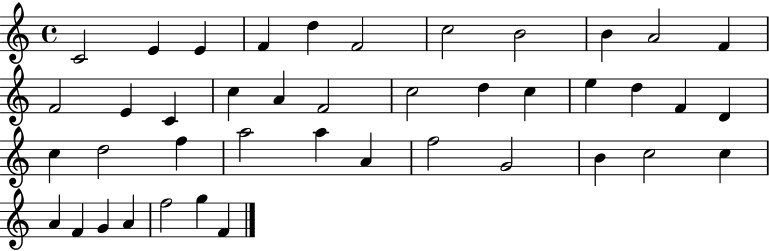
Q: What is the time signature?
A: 4/4